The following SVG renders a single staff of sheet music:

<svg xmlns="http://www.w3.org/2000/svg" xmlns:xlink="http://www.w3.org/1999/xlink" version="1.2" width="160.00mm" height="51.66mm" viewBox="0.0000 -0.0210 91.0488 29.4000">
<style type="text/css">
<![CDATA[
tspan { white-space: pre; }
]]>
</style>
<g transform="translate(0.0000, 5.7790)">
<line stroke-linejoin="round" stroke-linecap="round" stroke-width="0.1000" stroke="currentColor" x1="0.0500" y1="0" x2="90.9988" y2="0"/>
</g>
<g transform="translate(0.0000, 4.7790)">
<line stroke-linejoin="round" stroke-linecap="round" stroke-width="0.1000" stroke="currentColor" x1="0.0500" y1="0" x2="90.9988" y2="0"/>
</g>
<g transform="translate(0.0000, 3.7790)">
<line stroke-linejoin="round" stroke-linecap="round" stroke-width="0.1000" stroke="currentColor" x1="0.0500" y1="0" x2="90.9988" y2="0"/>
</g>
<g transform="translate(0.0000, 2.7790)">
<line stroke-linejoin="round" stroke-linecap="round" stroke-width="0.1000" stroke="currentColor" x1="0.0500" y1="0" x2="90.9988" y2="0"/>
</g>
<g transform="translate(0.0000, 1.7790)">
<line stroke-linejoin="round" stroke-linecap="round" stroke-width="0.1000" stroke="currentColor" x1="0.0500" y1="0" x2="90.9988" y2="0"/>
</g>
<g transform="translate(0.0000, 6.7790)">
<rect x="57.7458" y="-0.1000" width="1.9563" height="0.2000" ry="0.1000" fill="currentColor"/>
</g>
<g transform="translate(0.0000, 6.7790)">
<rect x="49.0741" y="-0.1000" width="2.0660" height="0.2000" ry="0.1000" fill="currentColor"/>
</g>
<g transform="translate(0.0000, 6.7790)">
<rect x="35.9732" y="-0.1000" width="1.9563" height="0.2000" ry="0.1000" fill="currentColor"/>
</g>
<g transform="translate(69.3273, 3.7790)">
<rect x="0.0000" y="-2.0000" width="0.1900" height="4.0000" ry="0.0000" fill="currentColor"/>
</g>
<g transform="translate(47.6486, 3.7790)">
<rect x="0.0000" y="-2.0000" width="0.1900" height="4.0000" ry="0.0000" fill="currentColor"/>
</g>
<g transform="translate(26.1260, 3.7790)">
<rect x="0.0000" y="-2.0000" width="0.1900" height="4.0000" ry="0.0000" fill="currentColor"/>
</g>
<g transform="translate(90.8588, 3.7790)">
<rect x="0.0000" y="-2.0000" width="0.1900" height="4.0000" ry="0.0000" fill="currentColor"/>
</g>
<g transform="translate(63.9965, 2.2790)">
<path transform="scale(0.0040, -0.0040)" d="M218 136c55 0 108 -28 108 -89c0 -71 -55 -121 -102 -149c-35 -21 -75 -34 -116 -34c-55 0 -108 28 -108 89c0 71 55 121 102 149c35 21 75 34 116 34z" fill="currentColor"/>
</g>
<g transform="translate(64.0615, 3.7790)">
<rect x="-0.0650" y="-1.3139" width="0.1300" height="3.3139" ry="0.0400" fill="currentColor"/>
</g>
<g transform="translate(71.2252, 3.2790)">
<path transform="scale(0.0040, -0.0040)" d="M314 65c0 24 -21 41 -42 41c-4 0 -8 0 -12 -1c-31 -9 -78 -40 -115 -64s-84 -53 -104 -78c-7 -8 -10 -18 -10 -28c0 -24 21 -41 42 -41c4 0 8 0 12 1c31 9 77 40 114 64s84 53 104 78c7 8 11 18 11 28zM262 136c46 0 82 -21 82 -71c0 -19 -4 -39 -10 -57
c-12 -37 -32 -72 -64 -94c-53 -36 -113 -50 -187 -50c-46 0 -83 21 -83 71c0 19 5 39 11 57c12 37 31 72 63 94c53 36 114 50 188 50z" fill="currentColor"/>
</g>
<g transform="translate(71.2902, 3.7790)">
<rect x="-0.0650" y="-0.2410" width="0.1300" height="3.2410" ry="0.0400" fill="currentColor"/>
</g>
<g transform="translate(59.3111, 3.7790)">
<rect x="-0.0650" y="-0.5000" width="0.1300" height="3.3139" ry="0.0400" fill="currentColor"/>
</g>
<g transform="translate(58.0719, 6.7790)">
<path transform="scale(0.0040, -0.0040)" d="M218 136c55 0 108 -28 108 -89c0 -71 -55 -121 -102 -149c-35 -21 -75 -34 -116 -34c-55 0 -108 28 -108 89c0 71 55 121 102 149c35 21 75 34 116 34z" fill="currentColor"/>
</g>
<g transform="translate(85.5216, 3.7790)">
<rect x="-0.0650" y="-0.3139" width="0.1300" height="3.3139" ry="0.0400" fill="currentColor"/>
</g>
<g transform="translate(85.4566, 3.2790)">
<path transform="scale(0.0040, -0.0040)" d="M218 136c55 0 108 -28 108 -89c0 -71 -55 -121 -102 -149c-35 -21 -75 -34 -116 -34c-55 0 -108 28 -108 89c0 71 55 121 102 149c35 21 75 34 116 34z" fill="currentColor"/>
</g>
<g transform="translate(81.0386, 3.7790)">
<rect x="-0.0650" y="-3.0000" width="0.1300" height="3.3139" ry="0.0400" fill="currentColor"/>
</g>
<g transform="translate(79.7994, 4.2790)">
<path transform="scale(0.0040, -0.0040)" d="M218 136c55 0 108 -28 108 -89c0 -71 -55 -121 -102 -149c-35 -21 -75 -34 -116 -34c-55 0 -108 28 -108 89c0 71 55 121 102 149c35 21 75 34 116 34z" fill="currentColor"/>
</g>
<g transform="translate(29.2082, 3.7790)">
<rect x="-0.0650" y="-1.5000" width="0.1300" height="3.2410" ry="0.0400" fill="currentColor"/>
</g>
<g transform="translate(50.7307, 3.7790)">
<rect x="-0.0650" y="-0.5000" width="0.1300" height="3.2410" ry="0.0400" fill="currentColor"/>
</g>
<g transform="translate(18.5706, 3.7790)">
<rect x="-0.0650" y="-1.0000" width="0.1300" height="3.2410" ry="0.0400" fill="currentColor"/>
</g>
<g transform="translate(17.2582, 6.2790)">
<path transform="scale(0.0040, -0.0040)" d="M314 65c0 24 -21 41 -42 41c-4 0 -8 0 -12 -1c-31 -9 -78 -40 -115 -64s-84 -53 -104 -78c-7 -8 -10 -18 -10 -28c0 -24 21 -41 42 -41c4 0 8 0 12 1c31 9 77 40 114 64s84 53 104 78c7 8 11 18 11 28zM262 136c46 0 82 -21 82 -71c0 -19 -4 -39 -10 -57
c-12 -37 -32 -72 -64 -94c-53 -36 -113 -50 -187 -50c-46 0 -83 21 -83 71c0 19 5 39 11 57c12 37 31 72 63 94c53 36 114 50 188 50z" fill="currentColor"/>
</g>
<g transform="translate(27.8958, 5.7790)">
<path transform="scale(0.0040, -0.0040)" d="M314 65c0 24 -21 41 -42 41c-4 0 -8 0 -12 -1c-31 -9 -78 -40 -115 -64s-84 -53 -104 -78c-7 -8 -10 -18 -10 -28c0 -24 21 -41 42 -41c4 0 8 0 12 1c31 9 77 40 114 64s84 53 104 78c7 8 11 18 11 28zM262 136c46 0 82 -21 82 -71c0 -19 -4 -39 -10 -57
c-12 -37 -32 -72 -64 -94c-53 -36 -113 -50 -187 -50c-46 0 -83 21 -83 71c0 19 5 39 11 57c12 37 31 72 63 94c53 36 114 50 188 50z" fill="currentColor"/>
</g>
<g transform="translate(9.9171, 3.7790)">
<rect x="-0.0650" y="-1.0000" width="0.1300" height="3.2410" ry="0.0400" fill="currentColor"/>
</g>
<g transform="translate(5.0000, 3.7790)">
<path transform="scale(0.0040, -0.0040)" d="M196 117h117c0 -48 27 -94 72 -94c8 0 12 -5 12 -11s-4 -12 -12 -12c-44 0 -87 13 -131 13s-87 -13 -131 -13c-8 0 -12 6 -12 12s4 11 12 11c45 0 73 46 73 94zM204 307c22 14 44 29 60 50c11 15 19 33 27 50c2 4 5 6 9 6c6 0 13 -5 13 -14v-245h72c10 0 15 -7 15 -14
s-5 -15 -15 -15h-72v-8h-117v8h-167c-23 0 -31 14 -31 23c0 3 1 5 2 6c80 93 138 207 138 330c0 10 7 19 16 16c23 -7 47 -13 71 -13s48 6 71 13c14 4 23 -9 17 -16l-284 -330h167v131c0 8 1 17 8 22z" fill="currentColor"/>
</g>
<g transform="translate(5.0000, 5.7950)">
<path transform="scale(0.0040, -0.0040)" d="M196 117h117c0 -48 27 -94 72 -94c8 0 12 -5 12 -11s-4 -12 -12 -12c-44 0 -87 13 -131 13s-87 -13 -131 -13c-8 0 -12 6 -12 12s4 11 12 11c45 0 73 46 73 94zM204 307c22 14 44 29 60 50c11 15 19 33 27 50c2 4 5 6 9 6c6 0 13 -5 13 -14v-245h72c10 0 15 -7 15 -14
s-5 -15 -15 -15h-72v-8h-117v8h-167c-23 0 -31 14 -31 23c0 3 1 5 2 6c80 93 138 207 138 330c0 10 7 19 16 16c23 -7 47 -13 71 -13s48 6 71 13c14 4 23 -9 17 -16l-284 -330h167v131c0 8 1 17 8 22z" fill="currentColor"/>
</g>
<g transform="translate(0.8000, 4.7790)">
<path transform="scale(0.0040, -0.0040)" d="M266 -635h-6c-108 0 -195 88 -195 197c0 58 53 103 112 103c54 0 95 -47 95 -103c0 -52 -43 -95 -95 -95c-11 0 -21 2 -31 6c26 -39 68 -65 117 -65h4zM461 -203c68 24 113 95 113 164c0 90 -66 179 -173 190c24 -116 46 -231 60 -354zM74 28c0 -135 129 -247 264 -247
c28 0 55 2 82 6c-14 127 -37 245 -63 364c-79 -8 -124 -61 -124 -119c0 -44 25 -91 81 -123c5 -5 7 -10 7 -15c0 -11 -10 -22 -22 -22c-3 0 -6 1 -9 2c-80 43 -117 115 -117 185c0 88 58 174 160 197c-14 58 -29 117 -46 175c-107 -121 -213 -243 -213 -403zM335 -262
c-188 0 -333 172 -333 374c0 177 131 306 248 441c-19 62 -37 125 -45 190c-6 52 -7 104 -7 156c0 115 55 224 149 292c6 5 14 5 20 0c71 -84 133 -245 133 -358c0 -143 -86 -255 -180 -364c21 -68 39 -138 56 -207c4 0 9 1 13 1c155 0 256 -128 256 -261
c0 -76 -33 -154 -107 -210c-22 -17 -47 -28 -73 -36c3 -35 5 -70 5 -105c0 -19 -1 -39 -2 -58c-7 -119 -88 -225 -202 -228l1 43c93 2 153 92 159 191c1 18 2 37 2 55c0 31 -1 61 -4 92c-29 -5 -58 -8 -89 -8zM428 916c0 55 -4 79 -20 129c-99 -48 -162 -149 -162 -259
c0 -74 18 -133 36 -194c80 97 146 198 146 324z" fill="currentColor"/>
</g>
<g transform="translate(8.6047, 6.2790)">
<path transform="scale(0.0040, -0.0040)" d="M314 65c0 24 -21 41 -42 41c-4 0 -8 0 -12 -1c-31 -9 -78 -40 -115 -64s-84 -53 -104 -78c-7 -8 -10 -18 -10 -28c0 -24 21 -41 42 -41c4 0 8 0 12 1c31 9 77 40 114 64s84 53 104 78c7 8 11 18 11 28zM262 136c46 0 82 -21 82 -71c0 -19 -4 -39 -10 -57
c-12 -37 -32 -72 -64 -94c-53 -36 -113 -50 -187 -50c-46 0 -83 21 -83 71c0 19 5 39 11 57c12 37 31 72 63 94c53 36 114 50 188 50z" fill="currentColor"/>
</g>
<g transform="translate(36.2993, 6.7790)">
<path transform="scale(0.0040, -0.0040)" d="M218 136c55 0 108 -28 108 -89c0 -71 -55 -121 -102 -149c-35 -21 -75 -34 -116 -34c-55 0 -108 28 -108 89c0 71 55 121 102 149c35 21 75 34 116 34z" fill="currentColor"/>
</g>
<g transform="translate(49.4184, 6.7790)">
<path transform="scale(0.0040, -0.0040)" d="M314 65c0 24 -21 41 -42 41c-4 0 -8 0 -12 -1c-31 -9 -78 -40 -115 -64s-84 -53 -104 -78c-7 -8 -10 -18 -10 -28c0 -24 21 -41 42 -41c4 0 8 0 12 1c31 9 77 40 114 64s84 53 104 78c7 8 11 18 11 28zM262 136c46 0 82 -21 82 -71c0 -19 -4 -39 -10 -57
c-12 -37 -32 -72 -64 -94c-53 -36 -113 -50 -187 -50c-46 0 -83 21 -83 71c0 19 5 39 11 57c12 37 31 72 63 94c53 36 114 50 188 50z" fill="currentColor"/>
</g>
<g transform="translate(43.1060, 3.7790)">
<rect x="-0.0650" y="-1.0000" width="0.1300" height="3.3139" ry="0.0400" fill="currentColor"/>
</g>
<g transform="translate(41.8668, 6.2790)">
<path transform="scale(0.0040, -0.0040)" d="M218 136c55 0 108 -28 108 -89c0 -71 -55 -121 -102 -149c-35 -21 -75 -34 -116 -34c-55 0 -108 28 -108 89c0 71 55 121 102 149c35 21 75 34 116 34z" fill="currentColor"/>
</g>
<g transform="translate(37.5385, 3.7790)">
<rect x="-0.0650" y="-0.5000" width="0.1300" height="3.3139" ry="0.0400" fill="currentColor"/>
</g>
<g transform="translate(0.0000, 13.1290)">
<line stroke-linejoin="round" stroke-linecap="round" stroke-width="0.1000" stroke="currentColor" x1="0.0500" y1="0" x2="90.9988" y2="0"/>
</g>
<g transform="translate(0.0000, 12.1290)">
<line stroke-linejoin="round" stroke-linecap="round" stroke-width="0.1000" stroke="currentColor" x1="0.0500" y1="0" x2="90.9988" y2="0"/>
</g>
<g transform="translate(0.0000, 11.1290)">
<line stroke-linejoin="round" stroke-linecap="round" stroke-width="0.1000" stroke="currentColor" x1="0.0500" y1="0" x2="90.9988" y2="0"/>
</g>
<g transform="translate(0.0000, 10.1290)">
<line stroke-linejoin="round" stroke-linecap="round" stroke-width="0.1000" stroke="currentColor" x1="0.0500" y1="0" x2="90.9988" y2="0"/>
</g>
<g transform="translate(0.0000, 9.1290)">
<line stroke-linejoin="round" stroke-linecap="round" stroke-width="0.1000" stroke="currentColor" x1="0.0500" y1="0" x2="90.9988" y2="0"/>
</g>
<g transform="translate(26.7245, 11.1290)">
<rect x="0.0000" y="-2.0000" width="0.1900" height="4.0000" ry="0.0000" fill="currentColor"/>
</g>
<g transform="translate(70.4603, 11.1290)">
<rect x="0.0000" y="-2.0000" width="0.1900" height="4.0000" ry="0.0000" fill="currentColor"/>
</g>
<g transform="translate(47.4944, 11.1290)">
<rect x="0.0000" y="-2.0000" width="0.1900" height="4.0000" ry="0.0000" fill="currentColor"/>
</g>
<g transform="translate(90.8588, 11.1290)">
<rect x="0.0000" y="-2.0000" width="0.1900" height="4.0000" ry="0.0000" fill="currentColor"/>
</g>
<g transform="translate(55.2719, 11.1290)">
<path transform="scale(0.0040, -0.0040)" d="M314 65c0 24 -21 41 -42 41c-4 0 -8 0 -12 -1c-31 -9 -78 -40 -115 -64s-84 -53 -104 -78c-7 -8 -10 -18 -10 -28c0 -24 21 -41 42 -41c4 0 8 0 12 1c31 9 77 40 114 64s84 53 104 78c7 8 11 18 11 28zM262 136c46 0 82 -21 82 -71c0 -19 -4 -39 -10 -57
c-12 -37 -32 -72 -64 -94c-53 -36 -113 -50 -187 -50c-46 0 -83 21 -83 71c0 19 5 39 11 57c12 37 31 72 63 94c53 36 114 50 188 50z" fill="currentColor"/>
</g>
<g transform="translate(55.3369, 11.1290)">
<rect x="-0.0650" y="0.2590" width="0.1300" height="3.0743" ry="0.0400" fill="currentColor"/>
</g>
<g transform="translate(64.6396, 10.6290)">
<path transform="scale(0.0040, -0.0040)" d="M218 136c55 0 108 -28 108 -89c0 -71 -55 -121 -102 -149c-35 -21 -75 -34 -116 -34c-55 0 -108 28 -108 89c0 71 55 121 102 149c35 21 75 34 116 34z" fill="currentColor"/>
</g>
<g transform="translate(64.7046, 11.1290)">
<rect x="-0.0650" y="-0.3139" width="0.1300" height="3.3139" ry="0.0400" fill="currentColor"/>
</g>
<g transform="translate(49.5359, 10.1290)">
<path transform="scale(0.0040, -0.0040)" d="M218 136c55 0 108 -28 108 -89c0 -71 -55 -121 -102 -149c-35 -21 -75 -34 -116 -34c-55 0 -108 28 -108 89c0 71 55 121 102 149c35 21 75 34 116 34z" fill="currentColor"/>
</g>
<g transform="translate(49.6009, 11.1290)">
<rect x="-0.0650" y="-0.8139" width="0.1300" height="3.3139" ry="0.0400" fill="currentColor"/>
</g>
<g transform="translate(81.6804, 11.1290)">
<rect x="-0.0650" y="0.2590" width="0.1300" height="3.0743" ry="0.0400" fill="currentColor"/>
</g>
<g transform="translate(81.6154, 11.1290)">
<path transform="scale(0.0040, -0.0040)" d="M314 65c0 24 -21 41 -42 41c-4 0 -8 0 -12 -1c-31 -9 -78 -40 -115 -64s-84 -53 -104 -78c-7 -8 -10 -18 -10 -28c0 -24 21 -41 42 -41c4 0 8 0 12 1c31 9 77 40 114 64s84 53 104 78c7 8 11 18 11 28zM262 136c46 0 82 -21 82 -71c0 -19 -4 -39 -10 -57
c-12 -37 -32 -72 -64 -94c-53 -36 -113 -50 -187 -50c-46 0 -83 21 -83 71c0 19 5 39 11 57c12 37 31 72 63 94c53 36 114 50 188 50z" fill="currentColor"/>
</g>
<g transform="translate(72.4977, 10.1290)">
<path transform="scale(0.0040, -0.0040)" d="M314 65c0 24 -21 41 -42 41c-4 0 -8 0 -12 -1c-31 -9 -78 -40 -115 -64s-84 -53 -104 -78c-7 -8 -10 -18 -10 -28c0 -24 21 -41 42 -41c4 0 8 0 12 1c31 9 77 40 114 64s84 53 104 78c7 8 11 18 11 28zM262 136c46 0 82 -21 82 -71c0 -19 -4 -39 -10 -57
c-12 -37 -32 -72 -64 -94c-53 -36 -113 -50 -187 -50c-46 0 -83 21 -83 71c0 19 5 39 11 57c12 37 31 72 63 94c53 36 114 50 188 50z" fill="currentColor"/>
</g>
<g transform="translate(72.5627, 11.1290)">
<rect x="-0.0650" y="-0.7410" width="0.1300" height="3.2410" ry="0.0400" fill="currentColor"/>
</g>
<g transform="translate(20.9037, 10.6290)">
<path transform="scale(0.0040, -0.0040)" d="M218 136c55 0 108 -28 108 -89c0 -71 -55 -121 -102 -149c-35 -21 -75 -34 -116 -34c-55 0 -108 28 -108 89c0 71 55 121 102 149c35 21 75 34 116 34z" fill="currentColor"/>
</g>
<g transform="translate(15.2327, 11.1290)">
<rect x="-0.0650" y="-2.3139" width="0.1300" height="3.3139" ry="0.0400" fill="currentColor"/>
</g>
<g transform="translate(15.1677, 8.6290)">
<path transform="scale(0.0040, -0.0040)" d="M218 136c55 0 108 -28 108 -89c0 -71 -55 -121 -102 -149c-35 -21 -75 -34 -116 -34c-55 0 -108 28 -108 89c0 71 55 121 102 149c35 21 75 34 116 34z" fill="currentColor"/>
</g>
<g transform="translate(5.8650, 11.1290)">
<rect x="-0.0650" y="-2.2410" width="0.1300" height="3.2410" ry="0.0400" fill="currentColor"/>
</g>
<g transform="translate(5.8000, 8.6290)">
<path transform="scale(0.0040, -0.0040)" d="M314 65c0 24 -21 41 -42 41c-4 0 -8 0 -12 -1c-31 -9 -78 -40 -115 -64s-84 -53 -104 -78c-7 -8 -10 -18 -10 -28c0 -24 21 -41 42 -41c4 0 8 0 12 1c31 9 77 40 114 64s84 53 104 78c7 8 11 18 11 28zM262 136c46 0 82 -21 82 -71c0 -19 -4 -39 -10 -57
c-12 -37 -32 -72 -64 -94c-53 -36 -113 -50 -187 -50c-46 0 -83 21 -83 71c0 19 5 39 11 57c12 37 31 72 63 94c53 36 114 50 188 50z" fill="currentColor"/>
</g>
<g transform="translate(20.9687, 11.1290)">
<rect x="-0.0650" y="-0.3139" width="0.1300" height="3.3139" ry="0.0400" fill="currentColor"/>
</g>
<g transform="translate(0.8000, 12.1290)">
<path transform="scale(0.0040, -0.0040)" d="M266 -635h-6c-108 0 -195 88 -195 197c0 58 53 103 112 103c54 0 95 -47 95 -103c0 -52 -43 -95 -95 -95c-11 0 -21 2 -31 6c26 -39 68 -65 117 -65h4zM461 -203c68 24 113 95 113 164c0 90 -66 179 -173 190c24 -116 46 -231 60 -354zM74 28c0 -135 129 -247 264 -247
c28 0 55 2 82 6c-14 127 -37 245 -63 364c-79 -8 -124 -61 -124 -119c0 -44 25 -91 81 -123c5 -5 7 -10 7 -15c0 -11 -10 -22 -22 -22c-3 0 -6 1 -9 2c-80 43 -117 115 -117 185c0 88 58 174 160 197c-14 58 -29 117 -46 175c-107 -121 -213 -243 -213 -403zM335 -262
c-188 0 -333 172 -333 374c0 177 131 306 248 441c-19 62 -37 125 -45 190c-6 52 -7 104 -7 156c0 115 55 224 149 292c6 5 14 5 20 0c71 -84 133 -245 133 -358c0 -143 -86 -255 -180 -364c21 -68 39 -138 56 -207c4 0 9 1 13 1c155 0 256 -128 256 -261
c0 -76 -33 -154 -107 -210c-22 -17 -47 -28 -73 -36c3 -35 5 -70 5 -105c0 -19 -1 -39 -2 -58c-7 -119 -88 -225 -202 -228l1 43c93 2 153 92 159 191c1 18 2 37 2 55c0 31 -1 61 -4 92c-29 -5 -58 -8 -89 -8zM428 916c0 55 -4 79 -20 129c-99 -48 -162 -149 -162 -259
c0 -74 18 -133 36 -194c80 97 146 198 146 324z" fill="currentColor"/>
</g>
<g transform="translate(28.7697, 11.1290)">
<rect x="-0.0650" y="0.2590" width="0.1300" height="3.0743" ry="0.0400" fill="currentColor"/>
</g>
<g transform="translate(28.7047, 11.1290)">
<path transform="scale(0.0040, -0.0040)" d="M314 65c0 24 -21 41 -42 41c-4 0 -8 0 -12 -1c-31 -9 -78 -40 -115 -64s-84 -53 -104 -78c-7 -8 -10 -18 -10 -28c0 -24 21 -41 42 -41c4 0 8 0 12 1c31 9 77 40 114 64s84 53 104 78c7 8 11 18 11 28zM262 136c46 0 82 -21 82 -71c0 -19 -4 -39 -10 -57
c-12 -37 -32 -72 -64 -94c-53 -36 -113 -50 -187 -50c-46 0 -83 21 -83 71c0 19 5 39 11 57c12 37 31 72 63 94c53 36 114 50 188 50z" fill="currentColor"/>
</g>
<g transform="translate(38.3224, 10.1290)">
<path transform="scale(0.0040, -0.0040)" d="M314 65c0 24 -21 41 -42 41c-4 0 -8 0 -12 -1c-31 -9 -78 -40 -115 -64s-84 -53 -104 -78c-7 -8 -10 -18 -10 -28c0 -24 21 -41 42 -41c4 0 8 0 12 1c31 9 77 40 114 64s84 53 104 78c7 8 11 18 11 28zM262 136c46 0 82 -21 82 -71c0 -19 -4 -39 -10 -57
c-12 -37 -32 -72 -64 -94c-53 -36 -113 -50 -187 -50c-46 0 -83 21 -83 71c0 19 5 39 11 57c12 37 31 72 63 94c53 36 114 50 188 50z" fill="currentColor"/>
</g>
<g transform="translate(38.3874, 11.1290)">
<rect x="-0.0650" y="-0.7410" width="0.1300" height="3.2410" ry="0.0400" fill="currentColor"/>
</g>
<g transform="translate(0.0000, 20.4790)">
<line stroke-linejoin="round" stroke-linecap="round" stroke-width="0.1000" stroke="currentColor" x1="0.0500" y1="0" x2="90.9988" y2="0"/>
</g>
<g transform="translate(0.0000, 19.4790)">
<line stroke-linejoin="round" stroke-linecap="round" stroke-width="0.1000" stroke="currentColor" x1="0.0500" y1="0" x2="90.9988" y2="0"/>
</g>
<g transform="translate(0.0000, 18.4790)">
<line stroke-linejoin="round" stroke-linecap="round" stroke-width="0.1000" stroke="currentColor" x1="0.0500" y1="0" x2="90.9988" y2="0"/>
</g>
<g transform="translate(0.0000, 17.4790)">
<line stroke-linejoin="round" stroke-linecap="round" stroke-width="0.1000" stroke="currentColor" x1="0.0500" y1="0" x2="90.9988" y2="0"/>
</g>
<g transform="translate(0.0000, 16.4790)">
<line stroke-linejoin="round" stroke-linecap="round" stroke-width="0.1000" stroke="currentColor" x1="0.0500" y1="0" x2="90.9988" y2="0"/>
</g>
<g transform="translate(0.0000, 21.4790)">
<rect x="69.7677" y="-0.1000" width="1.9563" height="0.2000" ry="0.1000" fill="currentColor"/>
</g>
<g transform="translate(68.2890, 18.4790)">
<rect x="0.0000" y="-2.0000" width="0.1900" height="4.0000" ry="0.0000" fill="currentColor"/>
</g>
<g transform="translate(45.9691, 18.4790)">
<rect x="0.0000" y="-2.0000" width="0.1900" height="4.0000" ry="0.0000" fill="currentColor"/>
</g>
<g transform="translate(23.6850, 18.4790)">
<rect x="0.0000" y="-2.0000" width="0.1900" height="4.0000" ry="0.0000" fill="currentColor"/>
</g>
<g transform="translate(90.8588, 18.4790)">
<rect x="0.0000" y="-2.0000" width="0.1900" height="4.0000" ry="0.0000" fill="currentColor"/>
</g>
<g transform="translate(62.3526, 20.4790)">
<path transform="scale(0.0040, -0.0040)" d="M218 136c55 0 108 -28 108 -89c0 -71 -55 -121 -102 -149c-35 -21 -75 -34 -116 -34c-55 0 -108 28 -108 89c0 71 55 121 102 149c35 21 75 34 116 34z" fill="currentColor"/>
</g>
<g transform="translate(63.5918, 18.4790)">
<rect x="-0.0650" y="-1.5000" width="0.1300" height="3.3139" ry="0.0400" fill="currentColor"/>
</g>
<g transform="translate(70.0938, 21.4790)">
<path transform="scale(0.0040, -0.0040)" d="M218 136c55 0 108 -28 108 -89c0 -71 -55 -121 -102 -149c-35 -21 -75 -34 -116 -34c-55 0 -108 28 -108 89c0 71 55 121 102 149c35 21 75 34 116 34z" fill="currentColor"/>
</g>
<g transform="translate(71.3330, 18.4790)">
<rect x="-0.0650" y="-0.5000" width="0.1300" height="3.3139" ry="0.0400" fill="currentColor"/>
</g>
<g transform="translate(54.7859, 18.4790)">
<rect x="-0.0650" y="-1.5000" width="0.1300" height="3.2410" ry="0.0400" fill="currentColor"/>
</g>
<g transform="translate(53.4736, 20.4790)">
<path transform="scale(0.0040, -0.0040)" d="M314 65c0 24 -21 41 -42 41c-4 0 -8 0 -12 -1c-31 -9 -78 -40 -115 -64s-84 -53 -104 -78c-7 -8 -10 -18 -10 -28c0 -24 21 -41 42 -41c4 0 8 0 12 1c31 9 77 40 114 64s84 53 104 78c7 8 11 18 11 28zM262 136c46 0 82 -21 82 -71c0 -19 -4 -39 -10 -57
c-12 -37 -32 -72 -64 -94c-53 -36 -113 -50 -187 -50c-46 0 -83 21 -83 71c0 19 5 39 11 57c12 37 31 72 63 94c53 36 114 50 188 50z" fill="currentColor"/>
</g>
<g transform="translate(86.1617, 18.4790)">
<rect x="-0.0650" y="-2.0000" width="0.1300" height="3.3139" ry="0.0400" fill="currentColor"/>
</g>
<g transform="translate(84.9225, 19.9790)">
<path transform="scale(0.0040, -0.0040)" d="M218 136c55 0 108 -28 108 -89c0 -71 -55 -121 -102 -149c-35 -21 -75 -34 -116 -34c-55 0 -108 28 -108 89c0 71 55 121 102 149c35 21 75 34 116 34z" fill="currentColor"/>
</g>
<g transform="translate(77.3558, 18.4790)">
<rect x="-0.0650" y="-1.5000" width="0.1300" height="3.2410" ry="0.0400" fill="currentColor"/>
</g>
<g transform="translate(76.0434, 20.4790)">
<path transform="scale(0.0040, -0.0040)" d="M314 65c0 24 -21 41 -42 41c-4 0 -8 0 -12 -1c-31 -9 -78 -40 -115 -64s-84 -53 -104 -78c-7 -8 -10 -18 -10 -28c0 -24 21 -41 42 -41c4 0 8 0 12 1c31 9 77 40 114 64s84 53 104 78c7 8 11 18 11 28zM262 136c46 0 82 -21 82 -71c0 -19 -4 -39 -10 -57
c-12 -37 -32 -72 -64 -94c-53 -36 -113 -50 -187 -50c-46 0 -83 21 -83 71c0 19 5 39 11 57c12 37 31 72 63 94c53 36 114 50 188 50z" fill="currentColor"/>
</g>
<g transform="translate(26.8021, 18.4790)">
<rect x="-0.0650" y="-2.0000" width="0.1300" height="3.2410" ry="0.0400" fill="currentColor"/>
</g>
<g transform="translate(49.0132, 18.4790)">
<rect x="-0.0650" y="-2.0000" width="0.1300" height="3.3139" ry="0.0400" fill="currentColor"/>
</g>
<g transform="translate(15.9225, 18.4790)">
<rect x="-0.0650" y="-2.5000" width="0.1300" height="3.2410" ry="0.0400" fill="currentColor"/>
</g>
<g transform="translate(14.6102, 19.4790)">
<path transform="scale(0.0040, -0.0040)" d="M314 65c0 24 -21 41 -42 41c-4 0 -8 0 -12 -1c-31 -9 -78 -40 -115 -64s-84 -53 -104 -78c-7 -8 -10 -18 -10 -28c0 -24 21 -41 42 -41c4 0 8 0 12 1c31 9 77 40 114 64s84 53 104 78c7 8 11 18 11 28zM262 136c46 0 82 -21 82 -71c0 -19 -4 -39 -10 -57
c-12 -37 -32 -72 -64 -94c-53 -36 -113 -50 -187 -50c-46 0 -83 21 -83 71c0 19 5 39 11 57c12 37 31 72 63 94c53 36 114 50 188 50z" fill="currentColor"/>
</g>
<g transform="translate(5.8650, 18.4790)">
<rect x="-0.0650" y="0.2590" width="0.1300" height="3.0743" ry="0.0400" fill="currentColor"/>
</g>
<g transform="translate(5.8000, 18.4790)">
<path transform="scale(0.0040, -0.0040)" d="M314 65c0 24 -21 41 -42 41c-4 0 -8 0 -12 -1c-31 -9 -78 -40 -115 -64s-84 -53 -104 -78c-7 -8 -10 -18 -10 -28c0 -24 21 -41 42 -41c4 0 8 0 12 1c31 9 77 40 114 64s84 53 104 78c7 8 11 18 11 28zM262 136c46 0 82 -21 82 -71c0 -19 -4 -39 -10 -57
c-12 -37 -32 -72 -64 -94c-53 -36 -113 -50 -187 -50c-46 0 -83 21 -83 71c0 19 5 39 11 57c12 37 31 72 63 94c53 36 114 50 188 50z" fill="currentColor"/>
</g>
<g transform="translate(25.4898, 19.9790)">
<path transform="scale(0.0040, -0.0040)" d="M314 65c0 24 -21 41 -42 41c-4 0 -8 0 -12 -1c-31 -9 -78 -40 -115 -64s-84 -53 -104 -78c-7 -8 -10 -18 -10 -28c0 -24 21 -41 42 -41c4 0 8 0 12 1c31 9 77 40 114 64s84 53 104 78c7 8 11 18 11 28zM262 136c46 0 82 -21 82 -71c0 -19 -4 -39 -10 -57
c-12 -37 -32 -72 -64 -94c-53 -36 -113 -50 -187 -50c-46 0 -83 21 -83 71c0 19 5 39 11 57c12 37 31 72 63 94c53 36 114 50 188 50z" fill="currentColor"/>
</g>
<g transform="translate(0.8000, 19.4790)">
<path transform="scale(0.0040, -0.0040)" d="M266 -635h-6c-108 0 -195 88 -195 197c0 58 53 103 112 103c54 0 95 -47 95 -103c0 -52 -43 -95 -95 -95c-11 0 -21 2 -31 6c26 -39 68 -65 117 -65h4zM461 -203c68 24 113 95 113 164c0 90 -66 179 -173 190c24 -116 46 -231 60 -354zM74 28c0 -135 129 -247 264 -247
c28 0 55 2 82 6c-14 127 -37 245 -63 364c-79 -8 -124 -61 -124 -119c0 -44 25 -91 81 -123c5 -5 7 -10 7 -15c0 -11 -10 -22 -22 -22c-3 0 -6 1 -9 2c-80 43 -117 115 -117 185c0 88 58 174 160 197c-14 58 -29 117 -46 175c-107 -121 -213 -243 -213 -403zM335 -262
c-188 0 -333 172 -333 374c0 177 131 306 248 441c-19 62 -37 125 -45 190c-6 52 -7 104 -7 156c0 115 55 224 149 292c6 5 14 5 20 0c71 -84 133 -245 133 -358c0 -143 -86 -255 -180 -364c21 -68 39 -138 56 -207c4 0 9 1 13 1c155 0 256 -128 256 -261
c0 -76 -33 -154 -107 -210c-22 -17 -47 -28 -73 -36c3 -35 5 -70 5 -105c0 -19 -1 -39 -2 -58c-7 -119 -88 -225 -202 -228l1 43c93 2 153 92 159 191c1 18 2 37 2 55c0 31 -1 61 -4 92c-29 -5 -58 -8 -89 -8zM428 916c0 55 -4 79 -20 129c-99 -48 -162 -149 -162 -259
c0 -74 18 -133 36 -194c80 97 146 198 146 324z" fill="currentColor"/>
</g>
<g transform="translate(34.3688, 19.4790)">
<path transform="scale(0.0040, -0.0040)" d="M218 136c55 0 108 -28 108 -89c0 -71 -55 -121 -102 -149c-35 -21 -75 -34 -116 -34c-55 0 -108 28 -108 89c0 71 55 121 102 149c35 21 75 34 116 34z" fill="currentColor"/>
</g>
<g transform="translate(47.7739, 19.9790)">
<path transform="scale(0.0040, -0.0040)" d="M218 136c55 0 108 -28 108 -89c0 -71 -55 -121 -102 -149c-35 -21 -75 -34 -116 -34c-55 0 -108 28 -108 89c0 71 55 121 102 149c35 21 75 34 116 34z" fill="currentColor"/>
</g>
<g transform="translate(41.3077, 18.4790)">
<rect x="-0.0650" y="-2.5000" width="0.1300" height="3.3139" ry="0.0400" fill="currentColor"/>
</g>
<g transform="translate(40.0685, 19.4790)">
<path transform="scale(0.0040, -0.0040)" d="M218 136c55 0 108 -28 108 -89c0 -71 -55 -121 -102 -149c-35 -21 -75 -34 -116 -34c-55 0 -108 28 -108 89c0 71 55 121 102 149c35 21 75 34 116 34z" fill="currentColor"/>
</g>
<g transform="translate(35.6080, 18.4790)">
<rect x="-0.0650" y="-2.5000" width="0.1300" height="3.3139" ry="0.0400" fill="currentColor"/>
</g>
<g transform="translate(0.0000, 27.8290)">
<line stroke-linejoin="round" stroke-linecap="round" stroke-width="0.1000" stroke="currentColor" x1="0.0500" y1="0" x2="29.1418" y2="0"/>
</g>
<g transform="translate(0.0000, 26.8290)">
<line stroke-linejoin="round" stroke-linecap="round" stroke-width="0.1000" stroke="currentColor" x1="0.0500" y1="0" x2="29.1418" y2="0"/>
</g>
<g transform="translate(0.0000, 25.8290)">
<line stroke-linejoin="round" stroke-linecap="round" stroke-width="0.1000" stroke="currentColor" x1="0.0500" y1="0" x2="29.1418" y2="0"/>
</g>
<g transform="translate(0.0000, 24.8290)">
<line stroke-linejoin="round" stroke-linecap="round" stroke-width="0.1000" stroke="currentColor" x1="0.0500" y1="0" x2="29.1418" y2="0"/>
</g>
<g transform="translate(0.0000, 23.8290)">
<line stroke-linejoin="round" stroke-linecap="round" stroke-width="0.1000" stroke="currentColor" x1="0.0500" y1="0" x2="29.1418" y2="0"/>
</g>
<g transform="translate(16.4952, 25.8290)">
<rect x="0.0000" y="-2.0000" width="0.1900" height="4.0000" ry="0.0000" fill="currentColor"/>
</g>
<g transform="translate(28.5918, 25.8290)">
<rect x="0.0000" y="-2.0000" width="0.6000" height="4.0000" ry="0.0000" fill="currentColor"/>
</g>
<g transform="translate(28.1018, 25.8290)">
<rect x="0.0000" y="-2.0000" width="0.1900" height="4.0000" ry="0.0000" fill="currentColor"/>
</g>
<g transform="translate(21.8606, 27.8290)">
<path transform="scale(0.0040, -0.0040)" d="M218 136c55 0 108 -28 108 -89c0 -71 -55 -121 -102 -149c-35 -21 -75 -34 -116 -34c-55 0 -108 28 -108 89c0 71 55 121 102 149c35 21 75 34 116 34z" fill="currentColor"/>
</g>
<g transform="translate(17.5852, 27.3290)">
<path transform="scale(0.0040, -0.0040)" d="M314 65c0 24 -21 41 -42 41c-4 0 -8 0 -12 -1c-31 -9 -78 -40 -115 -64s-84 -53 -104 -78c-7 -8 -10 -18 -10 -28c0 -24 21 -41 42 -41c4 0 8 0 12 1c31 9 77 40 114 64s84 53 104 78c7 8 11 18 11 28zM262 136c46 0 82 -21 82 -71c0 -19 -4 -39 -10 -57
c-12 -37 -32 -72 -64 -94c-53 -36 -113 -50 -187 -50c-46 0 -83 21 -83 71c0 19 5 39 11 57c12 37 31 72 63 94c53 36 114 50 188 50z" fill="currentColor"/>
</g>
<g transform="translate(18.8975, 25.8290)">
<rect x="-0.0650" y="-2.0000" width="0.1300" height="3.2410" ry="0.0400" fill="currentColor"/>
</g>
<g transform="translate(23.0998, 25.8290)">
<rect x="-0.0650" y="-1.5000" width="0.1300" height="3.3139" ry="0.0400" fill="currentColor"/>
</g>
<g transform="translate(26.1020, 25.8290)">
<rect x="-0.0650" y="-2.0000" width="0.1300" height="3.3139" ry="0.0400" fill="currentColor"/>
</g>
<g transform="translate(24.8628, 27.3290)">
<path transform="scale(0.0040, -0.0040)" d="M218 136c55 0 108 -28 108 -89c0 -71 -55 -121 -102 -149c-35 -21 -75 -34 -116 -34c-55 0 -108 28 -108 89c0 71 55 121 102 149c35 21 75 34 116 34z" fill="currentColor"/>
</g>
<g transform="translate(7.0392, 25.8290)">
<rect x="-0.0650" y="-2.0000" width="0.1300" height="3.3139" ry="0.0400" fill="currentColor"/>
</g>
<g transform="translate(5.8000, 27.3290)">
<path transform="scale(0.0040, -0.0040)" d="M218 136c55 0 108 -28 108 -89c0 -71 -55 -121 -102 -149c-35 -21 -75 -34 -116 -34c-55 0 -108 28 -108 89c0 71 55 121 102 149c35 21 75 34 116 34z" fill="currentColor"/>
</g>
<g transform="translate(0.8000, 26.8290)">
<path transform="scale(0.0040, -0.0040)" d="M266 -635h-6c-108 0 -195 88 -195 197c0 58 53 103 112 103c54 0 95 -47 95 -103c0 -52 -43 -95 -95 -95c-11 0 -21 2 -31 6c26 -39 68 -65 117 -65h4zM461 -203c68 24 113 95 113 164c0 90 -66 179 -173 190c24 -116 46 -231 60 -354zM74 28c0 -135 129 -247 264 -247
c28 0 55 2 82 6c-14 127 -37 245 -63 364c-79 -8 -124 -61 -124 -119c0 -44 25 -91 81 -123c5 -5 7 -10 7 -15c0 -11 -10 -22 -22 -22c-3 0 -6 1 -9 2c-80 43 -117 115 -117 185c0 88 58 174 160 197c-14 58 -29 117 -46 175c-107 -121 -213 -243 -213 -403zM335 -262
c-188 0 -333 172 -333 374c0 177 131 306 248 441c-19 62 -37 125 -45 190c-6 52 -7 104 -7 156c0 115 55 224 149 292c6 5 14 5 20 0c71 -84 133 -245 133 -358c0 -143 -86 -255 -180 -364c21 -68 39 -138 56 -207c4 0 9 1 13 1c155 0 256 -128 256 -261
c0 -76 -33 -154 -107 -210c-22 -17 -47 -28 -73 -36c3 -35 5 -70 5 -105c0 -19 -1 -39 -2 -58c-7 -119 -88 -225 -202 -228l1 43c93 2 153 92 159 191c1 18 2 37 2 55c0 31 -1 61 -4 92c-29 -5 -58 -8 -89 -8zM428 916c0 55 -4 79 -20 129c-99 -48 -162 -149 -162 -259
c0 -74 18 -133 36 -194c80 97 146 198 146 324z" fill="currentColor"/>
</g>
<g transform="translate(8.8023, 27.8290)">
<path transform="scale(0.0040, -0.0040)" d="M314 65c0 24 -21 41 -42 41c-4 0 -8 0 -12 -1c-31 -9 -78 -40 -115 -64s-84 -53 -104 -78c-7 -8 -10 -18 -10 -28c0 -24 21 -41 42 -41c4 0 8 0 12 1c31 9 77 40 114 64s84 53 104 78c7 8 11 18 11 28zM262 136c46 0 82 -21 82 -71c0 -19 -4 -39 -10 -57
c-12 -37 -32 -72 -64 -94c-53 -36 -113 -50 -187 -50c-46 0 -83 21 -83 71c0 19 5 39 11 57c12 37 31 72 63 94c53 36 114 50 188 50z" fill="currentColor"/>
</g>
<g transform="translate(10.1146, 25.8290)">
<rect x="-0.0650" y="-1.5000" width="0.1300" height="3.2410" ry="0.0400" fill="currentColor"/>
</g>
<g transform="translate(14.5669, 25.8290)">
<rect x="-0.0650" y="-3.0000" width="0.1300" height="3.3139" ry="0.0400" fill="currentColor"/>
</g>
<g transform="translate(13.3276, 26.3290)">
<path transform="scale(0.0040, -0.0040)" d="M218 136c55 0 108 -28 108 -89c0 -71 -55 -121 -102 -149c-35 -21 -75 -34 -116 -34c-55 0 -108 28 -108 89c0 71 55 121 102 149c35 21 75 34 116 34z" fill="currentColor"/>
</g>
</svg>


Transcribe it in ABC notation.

X:1
T:
M:4/4
L:1/8
K:C
D4 D4 | E4 C2 D2 | C4 C2 e2 | c4 A2 c2 |
g4 g2 c2 | B4 d4 | d2 B4 c2 | d4 B4 |
B4 G4 | F4 G2 G2 | F2 E4 E2 | C2 E4 F2 |
F2 E4 A2 | F4 E2 F2 |]